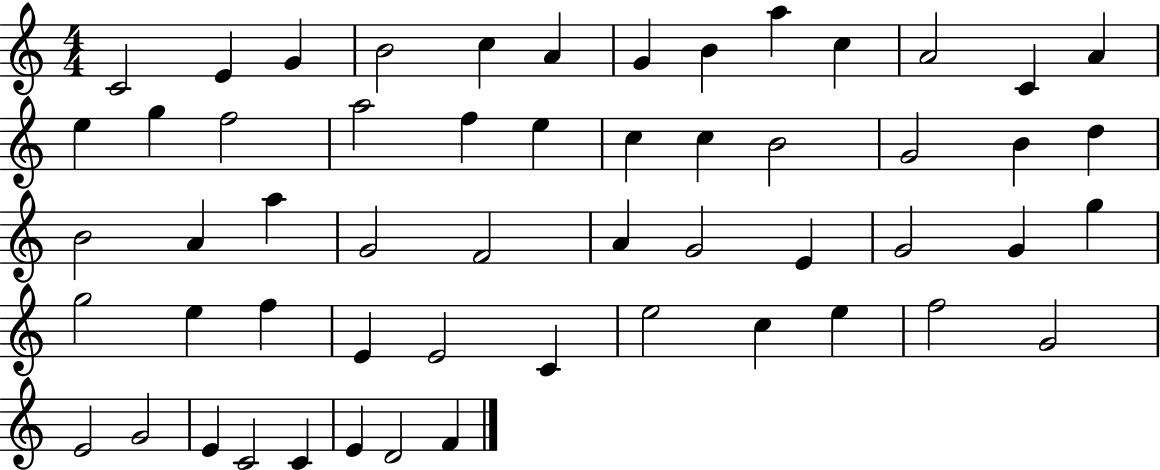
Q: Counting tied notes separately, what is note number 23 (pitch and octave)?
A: G4